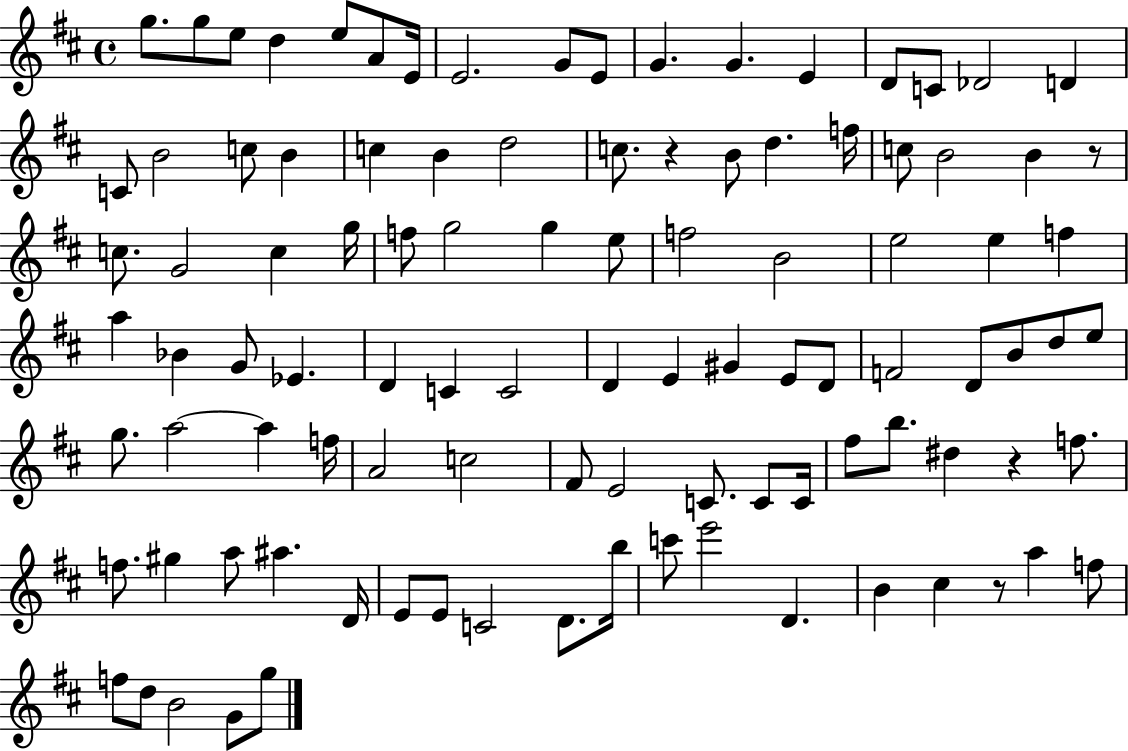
G5/e. G5/e E5/e D5/q E5/e A4/e E4/s E4/h. G4/e E4/e G4/q. G4/q. E4/q D4/e C4/e Db4/h D4/q C4/e B4/h C5/e B4/q C5/q B4/q D5/h C5/e. R/q B4/e D5/q. F5/s C5/e B4/h B4/q R/e C5/e. G4/h C5/q G5/s F5/e G5/h G5/q E5/e F5/h B4/h E5/h E5/q F5/q A5/q Bb4/q G4/e Eb4/q. D4/q C4/q C4/h D4/q E4/q G#4/q E4/e D4/e F4/h D4/e B4/e D5/e E5/e G5/e. A5/h A5/q F5/s A4/h C5/h F#4/e E4/h C4/e. C4/e C4/s F#5/e B5/e. D#5/q R/q F5/e. F5/e. G#5/q A5/e A#5/q. D4/s E4/e E4/e C4/h D4/e. B5/s C6/e E6/h D4/q. B4/q C#5/q R/e A5/q F5/e F5/e D5/e B4/h G4/e G5/e